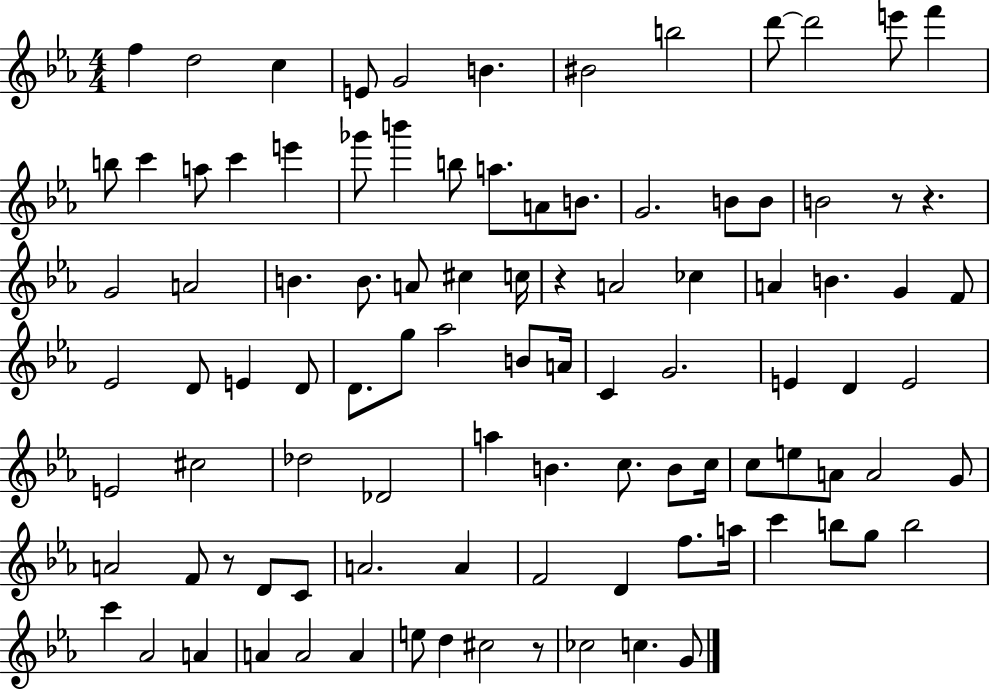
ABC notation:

X:1
T:
M:4/4
L:1/8
K:Eb
f2 d4 c2 | =E G4 =B3 | ^B4 =b4 | d'- d'4 =e' f'2 |
=b c'2 =a c'2 =e'2 | _g' =b'2 =b =a3/2 =A =B3/2 | G6 =B =B | =B4 z z3 |
G4 =A4 | =B3 =B3/2 =A ^c2 =c/2 | z2 =A4 _c2 | =A2 =B3 G2 F |
E4 D =E2 D | D3/2 g a4 =B =A/2 | C2 G6 | =E2 D2 =E4 |
=E4 ^c4 | _d4 _D4 | =a2 =B3 c3/2 =B c/2 | c =e =A =A4 G |
=A4 F z D C | =A6 =A2 | F4 D2 f3/2 =a/2 | c'2 =b g =b4 |
c'2 A4 =A2 | =A2 =A4 =A2 | =e d2 ^c4 z | _c4 =c3 G |]